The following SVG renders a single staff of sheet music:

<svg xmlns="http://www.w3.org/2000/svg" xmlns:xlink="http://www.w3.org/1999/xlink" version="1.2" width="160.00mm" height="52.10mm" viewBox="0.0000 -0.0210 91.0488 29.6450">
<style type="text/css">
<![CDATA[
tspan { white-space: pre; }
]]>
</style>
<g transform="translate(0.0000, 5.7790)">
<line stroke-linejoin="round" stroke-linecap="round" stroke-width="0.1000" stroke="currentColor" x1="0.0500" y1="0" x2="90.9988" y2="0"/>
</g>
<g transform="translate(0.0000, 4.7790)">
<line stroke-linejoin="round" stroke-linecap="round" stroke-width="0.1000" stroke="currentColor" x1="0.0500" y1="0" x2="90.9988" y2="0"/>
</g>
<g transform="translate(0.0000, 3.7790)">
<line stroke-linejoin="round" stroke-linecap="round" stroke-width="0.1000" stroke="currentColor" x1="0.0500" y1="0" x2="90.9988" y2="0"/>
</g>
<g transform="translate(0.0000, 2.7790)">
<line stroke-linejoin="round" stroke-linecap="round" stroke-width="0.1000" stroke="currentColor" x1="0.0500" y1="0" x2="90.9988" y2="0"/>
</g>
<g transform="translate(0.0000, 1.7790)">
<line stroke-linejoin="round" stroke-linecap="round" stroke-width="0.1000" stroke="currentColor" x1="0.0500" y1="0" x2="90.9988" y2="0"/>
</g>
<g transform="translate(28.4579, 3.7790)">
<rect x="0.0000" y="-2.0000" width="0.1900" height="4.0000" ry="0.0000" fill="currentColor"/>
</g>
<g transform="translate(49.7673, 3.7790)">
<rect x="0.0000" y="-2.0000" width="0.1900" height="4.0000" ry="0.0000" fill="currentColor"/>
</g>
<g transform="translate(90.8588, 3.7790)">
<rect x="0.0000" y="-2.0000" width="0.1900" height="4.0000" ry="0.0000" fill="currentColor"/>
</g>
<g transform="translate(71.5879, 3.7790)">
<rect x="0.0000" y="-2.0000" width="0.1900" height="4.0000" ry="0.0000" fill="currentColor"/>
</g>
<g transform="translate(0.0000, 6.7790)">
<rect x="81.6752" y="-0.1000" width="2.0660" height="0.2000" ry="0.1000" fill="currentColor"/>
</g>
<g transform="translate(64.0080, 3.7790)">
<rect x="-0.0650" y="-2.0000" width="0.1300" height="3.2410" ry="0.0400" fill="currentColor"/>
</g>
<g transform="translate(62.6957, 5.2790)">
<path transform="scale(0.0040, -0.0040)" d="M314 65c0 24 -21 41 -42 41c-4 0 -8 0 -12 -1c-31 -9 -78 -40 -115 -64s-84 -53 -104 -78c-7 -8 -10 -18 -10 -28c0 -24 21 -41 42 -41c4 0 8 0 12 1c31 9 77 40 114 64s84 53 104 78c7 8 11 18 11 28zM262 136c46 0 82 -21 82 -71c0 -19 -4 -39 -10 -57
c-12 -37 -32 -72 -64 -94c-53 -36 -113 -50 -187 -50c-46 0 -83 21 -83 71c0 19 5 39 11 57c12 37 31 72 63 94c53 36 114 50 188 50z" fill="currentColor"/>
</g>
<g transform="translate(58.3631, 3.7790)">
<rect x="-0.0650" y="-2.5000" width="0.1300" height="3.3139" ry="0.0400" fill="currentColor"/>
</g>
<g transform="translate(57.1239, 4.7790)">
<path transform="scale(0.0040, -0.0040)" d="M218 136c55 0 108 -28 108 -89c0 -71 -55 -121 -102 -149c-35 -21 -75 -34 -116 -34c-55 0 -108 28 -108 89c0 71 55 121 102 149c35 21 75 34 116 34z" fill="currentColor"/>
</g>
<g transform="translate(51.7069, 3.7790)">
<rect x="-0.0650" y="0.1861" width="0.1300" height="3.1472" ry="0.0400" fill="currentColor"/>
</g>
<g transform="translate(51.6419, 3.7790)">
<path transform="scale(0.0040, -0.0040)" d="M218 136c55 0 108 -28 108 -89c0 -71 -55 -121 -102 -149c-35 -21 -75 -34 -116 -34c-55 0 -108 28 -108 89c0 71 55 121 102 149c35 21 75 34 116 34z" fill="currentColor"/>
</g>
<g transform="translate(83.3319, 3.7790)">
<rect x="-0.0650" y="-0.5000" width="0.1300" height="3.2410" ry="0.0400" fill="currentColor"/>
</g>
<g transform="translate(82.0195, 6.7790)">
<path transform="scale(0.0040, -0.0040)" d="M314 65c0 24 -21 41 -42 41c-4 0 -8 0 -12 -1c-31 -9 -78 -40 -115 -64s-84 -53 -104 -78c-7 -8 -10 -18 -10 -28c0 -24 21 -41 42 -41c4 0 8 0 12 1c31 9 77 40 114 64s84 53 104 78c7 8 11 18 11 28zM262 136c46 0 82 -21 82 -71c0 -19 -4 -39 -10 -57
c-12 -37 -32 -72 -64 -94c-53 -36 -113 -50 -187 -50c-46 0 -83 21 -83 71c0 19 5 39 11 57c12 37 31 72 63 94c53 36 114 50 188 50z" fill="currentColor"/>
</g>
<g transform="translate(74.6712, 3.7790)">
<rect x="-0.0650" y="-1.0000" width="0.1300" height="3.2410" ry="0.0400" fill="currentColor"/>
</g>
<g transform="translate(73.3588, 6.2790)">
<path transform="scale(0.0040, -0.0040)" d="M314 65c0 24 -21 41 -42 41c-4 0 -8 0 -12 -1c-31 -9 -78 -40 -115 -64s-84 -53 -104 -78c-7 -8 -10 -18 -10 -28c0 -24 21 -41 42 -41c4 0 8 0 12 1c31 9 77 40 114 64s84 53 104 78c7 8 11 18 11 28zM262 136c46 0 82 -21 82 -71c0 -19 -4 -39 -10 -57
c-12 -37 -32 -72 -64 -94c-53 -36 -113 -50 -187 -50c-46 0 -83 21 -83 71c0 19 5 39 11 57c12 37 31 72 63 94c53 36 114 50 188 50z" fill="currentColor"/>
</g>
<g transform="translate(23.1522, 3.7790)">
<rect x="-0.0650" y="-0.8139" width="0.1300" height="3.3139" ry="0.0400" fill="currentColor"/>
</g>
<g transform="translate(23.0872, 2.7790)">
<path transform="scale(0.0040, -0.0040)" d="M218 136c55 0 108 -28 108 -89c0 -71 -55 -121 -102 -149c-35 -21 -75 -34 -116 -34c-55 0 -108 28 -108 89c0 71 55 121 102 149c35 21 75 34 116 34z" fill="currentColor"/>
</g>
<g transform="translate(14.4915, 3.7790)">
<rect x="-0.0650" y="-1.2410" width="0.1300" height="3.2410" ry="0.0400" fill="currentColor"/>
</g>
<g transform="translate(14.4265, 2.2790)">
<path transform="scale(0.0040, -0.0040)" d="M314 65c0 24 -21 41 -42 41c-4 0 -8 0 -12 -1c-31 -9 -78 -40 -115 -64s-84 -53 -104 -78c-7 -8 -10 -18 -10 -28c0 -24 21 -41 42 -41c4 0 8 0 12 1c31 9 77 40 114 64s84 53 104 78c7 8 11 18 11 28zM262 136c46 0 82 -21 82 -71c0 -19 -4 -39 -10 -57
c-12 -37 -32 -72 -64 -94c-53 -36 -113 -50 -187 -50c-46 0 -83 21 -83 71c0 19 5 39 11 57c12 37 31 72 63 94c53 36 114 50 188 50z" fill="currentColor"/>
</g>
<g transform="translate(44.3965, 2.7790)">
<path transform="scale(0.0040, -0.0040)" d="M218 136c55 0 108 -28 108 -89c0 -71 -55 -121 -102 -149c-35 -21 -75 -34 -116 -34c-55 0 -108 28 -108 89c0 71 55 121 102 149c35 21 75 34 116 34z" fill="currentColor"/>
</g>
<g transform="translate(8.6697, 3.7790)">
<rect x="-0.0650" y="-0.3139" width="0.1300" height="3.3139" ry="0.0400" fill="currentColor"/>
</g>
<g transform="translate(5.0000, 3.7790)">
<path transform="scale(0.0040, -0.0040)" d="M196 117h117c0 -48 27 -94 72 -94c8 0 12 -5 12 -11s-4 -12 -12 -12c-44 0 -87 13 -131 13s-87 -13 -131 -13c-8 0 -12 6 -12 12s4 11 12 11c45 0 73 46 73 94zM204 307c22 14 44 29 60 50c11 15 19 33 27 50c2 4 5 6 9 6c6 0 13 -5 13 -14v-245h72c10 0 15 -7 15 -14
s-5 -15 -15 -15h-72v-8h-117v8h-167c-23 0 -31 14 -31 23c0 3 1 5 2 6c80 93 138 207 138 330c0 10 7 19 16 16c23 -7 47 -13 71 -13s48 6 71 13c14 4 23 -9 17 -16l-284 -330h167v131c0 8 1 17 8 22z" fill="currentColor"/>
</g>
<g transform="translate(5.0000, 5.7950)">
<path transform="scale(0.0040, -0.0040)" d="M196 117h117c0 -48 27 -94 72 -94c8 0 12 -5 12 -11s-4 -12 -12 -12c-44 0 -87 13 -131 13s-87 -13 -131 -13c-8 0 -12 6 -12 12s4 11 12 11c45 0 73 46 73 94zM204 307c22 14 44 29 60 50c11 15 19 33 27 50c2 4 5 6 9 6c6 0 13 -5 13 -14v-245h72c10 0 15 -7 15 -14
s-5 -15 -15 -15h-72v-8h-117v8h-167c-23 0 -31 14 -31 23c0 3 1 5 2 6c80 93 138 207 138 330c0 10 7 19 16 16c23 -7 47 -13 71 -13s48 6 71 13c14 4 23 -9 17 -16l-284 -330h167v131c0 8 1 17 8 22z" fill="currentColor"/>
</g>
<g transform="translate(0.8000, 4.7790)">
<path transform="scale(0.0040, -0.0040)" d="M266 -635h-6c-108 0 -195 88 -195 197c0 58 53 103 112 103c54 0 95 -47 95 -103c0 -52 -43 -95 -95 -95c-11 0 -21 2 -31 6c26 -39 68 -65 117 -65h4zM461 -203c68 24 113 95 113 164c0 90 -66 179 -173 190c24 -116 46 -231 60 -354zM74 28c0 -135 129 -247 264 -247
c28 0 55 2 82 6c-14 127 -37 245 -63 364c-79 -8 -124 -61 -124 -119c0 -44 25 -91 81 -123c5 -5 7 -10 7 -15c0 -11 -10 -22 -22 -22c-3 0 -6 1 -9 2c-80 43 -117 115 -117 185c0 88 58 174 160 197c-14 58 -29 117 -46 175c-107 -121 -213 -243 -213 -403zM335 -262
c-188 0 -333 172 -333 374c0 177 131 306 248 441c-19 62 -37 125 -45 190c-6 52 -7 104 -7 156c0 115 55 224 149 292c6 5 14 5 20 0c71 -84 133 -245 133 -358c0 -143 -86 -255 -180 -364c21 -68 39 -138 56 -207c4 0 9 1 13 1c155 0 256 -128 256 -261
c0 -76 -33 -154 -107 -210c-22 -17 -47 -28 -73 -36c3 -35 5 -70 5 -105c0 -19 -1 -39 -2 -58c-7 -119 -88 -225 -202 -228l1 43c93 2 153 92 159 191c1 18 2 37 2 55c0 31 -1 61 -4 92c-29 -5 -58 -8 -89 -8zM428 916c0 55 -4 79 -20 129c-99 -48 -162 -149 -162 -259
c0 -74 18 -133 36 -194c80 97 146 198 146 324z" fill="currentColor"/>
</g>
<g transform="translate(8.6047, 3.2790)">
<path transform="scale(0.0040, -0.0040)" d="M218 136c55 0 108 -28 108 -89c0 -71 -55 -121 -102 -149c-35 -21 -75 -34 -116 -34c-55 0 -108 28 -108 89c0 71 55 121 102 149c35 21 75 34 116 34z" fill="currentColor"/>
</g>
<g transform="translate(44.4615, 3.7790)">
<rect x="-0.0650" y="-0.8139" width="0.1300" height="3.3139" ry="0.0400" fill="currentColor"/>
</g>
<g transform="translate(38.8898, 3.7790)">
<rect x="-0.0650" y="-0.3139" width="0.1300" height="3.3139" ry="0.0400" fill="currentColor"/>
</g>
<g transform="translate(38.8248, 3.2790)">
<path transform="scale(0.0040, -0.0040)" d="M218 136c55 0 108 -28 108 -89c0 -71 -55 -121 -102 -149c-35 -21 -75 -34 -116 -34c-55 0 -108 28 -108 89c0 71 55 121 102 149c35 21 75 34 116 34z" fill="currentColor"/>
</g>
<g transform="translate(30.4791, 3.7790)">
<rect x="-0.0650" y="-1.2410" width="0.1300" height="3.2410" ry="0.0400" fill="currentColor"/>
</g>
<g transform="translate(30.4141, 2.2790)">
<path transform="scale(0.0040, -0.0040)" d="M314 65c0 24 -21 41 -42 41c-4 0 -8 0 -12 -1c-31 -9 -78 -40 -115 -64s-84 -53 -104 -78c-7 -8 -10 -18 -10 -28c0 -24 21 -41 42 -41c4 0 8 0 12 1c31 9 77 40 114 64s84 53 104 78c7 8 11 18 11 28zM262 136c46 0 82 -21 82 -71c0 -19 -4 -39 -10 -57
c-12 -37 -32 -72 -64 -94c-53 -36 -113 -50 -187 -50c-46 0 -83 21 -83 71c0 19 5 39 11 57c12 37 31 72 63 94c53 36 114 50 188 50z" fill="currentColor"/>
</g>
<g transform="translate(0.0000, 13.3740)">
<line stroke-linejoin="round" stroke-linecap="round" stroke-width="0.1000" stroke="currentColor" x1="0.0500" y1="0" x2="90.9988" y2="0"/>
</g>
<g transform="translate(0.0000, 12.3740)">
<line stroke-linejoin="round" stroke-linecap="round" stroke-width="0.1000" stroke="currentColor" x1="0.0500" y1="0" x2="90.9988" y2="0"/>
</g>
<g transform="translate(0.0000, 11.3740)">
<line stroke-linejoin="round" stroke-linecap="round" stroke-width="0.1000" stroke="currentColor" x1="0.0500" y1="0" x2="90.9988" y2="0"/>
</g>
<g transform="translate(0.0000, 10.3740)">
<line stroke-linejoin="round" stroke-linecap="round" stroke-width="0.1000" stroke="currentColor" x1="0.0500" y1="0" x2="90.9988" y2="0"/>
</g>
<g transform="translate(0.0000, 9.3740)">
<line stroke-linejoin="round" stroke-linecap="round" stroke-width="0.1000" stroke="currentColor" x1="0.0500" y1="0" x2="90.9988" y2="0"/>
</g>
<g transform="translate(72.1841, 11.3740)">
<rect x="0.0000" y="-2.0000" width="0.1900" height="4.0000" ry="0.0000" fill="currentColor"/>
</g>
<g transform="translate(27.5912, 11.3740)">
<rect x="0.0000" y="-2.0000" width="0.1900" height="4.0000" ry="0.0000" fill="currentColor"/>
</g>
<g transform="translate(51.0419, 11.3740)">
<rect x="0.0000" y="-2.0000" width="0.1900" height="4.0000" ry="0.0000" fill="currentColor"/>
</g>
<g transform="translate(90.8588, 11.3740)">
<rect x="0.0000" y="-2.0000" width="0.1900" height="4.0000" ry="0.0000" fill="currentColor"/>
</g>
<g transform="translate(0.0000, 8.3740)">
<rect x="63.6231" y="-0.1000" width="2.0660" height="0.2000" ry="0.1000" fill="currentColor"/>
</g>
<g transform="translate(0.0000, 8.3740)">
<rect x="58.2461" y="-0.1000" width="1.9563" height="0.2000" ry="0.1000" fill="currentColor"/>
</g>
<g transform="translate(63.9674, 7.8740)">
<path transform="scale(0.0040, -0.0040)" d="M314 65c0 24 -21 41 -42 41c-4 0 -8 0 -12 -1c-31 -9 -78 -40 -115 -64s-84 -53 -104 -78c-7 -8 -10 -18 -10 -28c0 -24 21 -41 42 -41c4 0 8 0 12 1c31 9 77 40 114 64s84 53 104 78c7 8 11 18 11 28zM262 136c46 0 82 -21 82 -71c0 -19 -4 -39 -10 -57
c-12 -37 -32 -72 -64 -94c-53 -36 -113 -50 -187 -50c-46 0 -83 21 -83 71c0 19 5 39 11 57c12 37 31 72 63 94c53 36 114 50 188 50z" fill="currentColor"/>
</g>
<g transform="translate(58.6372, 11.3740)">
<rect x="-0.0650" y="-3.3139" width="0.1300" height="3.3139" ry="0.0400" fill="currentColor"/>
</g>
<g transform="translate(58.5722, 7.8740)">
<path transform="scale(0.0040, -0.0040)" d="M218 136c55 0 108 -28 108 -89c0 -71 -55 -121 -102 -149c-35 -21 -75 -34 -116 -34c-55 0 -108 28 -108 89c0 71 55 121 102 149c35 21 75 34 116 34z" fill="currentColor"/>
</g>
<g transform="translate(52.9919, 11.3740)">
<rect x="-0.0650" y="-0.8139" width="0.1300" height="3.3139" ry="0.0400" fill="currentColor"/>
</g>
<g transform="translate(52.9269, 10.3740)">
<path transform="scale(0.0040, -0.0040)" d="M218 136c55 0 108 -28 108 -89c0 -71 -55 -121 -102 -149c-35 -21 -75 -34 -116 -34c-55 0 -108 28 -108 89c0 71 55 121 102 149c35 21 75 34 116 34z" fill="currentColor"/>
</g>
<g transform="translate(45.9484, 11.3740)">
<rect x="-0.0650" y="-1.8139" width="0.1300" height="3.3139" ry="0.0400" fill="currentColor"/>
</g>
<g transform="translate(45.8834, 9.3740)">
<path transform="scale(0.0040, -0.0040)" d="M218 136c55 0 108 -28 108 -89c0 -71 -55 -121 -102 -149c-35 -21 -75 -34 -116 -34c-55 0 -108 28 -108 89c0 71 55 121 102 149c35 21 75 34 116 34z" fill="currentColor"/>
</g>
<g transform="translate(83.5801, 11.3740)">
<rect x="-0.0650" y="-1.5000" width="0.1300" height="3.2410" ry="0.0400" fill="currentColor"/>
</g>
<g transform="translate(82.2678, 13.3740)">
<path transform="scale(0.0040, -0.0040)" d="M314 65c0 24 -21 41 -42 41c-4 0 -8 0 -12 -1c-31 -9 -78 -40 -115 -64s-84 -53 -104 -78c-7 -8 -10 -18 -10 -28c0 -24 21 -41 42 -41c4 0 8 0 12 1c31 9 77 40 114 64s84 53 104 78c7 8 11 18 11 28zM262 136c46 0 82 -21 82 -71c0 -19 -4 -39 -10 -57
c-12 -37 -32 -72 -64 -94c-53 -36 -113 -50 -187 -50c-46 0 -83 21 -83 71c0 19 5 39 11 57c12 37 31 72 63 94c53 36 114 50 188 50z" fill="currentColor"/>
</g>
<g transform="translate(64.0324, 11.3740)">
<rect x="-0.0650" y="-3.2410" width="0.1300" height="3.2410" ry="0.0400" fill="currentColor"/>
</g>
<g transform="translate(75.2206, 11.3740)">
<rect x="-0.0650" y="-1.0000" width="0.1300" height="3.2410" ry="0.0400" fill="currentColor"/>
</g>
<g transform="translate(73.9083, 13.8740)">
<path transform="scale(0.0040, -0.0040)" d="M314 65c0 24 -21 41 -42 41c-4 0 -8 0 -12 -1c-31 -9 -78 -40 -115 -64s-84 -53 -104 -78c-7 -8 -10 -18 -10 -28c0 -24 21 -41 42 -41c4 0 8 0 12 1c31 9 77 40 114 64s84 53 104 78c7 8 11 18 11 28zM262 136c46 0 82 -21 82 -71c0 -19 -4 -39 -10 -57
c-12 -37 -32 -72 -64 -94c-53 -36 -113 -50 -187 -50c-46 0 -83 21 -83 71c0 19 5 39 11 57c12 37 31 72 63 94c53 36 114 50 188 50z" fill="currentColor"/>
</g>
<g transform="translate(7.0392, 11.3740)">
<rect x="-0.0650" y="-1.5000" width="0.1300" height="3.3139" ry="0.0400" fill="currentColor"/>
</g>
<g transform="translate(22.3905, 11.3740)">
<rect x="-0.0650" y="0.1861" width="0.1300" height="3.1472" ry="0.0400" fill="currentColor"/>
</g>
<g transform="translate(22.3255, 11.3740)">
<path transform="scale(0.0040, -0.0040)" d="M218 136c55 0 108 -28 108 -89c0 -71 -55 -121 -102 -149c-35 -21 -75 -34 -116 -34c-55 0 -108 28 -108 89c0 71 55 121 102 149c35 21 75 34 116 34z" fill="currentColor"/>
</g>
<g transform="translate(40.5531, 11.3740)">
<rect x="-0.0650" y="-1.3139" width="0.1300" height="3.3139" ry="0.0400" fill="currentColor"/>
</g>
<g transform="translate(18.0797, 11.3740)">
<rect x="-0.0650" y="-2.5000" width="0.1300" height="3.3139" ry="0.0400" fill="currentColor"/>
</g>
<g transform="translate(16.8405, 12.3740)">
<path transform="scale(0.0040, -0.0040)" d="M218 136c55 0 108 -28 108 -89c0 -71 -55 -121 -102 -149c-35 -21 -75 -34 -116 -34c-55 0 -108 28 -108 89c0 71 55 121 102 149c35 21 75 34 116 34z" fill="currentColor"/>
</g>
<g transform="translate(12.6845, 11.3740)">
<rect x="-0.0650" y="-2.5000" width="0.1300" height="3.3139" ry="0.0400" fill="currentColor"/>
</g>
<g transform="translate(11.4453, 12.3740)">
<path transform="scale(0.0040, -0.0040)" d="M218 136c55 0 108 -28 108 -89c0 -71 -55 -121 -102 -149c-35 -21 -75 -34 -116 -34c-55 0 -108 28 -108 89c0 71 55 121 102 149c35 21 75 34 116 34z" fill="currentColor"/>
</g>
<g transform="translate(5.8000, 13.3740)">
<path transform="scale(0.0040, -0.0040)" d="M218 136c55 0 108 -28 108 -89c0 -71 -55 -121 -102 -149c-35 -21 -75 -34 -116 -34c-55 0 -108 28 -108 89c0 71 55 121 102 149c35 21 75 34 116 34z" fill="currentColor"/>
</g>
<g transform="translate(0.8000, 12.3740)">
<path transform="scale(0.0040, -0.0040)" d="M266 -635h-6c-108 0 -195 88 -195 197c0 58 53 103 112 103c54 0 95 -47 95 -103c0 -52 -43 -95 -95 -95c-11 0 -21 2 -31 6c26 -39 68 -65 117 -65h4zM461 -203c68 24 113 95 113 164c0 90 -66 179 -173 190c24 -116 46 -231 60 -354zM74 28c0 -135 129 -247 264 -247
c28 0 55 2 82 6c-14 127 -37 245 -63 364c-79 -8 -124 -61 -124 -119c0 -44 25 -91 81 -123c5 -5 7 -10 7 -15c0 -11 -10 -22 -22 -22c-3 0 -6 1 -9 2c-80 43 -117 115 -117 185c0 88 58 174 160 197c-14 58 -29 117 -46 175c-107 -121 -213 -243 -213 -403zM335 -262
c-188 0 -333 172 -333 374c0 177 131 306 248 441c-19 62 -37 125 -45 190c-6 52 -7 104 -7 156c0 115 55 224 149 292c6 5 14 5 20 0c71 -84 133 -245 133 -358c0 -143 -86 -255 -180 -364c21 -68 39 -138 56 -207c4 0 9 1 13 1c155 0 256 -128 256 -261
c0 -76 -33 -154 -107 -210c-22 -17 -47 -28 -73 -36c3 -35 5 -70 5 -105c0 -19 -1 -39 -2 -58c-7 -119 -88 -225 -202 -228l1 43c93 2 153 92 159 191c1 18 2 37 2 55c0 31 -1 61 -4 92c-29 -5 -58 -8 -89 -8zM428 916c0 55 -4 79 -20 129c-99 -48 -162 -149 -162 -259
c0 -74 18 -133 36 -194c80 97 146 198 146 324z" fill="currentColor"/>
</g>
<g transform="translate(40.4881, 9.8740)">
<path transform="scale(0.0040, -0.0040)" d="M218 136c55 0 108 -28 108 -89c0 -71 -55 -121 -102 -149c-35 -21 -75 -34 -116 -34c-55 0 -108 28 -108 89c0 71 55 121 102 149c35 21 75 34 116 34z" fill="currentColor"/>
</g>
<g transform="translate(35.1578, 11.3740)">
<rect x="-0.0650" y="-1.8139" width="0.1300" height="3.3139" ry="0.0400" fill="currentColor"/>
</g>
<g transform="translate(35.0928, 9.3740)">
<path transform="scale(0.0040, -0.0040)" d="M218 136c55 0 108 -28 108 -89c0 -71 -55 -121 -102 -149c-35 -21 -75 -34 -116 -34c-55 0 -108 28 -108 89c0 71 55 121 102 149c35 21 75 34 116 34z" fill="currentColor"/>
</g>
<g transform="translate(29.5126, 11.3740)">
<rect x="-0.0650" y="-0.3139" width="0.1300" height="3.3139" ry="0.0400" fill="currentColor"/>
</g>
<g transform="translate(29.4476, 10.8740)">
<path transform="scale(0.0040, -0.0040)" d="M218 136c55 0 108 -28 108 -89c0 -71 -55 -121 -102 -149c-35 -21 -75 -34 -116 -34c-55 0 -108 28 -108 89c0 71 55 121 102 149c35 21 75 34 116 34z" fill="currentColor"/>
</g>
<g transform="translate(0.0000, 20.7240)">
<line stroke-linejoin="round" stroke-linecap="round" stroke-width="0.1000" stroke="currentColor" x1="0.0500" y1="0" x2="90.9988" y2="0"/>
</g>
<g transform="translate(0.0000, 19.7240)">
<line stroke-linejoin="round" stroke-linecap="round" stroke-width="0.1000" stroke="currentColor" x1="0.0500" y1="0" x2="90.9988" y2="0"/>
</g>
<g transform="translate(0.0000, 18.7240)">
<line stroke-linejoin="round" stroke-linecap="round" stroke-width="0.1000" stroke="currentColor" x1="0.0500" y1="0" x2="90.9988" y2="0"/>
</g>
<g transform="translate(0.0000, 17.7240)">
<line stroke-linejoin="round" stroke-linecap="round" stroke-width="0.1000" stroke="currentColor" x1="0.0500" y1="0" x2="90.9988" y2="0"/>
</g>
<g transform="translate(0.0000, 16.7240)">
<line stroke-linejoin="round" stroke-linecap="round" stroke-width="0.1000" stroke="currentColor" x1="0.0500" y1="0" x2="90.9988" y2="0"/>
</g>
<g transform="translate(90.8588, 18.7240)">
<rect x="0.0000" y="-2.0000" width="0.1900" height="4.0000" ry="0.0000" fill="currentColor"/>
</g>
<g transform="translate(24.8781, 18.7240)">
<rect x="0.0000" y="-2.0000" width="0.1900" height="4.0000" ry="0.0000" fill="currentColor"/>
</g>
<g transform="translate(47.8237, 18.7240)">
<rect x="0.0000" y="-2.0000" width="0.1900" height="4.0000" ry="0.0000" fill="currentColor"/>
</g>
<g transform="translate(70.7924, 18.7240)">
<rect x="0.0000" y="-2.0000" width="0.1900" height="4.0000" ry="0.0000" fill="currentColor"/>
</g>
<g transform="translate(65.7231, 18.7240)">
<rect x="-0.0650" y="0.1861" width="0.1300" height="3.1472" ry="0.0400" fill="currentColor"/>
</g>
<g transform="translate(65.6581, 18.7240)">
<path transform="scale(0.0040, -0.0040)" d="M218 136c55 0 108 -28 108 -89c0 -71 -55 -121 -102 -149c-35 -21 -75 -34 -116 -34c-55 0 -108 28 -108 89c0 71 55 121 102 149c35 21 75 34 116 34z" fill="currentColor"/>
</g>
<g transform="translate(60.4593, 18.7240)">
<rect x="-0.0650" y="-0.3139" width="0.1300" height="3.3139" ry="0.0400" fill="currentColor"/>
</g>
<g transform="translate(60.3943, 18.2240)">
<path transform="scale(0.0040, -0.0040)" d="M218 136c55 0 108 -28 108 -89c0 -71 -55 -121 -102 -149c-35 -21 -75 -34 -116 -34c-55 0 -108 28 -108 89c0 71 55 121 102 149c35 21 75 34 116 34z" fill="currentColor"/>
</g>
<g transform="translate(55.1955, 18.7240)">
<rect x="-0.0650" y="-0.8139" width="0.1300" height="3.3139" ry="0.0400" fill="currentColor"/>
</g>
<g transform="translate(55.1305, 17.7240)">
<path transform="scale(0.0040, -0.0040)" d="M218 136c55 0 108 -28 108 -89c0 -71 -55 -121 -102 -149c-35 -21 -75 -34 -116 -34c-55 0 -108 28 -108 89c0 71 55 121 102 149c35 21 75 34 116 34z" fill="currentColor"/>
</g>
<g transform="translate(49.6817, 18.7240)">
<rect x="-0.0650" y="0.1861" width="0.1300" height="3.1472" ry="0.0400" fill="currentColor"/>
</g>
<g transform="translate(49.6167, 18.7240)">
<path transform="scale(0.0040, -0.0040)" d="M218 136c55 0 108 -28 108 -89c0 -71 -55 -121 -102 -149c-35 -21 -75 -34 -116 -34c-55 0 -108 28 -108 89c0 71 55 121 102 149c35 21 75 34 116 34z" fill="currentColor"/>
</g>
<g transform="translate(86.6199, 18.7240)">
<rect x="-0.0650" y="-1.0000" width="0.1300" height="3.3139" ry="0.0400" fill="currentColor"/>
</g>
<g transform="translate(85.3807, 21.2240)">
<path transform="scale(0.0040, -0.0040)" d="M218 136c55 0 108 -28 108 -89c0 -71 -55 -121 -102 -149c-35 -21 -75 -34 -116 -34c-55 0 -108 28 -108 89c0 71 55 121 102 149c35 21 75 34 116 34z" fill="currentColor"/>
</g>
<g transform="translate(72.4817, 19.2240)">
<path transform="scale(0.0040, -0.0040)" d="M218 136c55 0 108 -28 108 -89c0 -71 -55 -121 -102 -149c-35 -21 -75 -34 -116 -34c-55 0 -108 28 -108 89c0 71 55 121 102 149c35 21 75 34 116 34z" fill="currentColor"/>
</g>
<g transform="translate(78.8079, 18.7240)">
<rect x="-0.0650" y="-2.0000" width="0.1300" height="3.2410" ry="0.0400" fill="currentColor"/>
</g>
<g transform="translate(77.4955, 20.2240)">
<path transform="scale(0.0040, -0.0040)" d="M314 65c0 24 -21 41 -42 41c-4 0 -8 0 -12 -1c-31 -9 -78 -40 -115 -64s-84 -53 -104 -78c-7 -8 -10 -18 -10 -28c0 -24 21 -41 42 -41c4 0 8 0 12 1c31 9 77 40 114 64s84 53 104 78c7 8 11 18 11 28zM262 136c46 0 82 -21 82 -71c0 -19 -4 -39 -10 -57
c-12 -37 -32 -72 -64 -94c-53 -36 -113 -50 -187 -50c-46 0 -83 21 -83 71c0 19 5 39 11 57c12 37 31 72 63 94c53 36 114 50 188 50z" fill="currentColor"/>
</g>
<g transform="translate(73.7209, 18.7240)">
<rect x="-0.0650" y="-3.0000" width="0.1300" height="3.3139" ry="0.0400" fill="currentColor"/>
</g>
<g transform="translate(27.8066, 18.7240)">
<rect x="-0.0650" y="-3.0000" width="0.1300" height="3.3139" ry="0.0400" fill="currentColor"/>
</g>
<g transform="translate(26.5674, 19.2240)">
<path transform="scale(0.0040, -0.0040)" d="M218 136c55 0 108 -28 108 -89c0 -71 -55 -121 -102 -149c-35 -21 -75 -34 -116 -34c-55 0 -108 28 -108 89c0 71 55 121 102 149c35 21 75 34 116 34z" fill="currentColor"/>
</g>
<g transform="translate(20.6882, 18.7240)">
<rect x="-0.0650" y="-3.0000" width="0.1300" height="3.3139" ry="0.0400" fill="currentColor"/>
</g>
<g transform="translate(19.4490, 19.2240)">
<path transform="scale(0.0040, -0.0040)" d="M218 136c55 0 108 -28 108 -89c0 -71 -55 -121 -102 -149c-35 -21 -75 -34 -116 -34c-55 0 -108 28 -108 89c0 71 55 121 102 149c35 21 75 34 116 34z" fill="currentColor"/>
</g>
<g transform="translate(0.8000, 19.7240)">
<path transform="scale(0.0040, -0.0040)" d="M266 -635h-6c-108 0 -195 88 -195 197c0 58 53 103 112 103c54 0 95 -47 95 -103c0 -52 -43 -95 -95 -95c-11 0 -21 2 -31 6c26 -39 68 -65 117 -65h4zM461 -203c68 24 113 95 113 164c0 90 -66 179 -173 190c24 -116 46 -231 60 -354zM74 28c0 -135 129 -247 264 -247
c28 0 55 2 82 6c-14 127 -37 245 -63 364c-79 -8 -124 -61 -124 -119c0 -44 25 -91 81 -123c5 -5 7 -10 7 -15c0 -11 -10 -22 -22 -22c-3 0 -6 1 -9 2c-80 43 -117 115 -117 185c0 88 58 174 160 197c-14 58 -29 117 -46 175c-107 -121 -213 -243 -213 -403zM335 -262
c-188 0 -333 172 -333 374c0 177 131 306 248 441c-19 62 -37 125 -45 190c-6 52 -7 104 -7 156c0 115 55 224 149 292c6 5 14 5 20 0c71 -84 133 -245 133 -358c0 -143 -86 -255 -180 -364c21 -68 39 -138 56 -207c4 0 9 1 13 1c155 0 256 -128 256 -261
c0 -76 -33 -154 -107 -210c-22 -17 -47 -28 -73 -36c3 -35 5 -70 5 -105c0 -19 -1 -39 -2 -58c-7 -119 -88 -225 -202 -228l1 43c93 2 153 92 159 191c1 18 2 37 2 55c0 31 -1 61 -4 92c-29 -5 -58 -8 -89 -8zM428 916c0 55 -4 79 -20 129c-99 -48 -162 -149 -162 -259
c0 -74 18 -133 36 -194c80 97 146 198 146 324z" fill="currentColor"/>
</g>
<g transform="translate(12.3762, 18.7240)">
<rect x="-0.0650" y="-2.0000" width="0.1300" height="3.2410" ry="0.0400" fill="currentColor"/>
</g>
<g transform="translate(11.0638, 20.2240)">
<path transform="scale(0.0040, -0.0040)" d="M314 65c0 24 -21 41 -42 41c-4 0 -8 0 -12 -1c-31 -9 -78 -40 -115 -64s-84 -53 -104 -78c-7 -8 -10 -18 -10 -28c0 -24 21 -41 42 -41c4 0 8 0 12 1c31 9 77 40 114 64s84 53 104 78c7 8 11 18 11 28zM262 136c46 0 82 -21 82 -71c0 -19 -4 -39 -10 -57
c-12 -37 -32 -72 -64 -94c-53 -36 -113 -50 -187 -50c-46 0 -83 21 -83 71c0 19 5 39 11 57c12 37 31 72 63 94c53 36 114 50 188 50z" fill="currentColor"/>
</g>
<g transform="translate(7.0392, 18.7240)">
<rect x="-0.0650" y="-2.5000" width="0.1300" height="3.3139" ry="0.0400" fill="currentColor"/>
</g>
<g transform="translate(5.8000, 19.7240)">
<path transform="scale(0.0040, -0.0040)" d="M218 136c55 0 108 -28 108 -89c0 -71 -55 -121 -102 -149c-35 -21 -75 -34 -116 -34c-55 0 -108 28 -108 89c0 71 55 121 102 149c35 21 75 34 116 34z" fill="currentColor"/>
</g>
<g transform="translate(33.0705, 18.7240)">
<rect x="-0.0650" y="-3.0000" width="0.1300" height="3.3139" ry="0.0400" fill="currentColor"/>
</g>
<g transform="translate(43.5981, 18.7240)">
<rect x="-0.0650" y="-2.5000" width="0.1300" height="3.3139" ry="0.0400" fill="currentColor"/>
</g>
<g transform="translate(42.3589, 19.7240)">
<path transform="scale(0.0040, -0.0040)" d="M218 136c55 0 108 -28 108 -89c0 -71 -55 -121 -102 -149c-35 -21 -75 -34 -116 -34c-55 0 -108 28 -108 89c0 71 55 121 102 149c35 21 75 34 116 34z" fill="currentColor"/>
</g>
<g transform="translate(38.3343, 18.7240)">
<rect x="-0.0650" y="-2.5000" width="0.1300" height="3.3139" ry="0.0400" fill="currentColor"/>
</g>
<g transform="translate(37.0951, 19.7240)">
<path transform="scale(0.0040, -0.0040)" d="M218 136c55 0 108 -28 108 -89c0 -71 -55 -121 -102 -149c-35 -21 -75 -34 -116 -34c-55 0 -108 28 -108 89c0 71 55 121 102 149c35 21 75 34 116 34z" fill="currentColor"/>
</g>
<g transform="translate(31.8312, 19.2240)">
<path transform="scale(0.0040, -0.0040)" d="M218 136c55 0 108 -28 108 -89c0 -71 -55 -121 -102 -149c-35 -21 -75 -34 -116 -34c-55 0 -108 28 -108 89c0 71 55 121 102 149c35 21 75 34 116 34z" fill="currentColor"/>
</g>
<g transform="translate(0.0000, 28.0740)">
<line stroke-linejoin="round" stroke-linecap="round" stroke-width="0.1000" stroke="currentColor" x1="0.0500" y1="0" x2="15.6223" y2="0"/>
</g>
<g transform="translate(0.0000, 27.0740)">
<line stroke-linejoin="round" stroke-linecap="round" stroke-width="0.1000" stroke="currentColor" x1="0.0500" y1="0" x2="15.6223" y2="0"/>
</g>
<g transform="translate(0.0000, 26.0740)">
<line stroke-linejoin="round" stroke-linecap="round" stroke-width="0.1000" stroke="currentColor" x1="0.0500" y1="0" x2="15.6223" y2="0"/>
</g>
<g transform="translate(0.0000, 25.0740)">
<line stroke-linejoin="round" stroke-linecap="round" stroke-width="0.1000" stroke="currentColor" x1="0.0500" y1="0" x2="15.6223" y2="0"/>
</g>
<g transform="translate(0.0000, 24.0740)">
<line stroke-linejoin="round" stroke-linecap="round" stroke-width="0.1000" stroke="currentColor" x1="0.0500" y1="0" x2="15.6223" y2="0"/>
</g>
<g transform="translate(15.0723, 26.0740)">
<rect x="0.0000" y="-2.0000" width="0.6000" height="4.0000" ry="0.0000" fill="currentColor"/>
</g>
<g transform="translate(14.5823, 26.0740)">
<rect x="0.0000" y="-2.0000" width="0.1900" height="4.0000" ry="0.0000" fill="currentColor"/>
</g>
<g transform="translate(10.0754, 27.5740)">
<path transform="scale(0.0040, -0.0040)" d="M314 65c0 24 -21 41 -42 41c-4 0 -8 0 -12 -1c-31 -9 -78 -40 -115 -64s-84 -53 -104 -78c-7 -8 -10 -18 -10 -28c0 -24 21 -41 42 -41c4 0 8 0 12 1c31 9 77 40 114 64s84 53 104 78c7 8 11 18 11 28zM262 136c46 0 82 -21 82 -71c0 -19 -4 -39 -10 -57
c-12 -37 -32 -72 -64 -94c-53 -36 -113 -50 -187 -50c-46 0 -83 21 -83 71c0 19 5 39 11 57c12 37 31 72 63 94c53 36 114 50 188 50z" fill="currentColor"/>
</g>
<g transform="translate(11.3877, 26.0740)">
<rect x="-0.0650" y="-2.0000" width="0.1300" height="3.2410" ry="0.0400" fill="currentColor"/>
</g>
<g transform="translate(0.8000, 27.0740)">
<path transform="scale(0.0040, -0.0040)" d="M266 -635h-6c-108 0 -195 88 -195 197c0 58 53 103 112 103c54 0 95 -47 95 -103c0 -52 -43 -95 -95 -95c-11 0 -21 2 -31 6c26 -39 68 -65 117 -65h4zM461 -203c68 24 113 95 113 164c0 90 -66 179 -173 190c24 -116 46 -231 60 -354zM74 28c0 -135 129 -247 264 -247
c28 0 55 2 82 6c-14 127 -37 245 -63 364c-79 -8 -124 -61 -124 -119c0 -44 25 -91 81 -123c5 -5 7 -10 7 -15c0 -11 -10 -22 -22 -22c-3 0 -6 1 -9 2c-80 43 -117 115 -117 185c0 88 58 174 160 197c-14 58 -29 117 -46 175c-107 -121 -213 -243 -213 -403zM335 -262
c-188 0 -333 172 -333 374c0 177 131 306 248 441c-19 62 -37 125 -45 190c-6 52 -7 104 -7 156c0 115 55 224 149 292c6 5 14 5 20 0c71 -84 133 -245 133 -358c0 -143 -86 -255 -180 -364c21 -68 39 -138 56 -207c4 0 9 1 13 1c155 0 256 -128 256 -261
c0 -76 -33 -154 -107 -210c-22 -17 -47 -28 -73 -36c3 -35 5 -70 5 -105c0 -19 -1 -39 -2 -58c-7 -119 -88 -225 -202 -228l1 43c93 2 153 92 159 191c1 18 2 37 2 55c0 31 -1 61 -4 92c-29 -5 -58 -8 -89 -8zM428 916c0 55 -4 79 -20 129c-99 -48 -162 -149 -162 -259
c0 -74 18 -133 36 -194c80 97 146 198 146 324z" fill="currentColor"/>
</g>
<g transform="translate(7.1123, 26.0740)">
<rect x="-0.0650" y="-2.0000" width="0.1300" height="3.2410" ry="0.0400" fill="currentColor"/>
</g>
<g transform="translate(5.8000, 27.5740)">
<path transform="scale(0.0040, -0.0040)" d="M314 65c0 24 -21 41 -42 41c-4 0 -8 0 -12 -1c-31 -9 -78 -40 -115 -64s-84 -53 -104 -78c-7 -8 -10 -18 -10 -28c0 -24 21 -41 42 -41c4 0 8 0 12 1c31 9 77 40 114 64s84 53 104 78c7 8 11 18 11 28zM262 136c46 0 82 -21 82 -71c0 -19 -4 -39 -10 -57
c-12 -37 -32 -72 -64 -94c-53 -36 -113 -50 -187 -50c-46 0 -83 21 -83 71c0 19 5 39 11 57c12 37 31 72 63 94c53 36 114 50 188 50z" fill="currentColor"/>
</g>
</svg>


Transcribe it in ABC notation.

X:1
T:
M:4/4
L:1/8
K:C
c2 e4 d2 | e4 c2 d2 | B2 G2 F4 | D4 C4 |
E2 G2 G2 B2 | c2 f2 e2 f2 | d2 b2 b4 | D4 E4 |
G2 F4 A2 | A2 A2 G2 G2 | B2 d2 c2 B2 | A2 F4 D2 |
F4 F4 |]